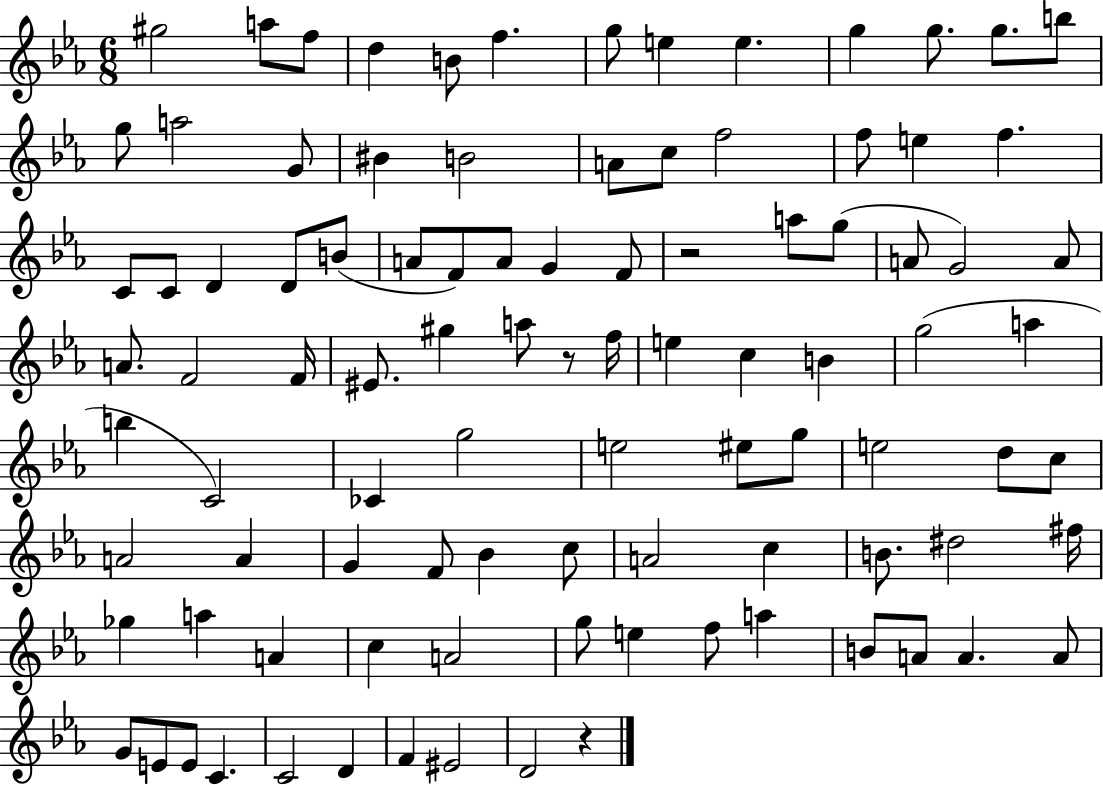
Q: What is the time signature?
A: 6/8